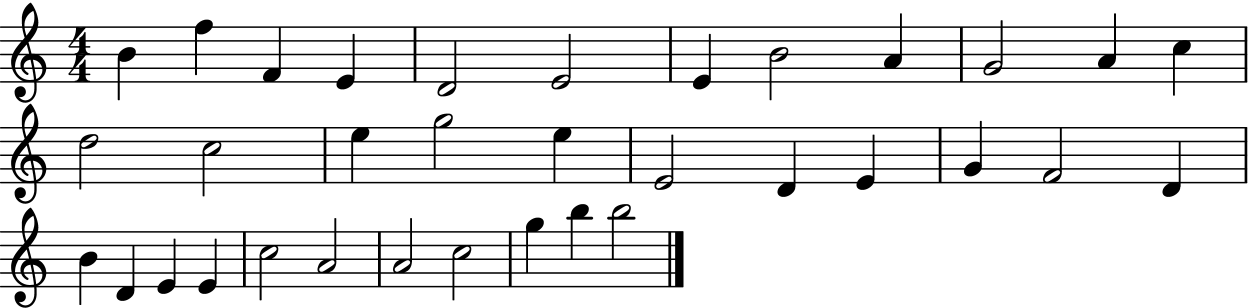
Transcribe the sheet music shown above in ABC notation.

X:1
T:
M:4/4
L:1/8
K:C
B2 f2 F2 E2 | D4 E4 | E2 B4 A2 | G4 A2 c2 |
d4 c4 | e2 g4 e2 | E4 D2 E2 | G2 F4 D2 |
B2 D2 E2 E2 | c4 A4 | A4 c4 | g2 b2 b4 |]